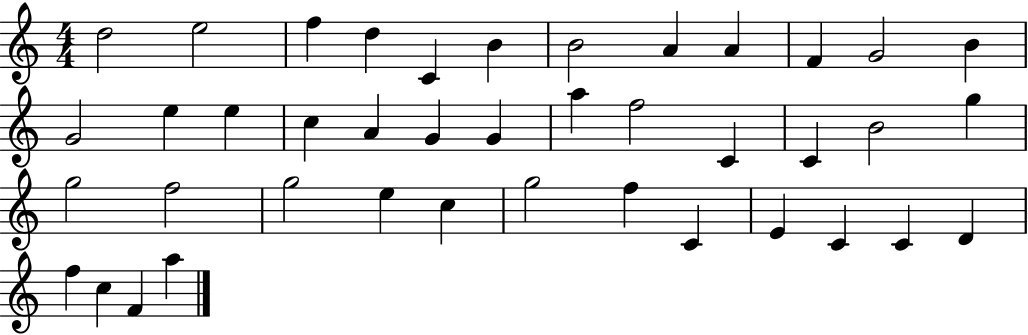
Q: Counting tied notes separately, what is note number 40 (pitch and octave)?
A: F4